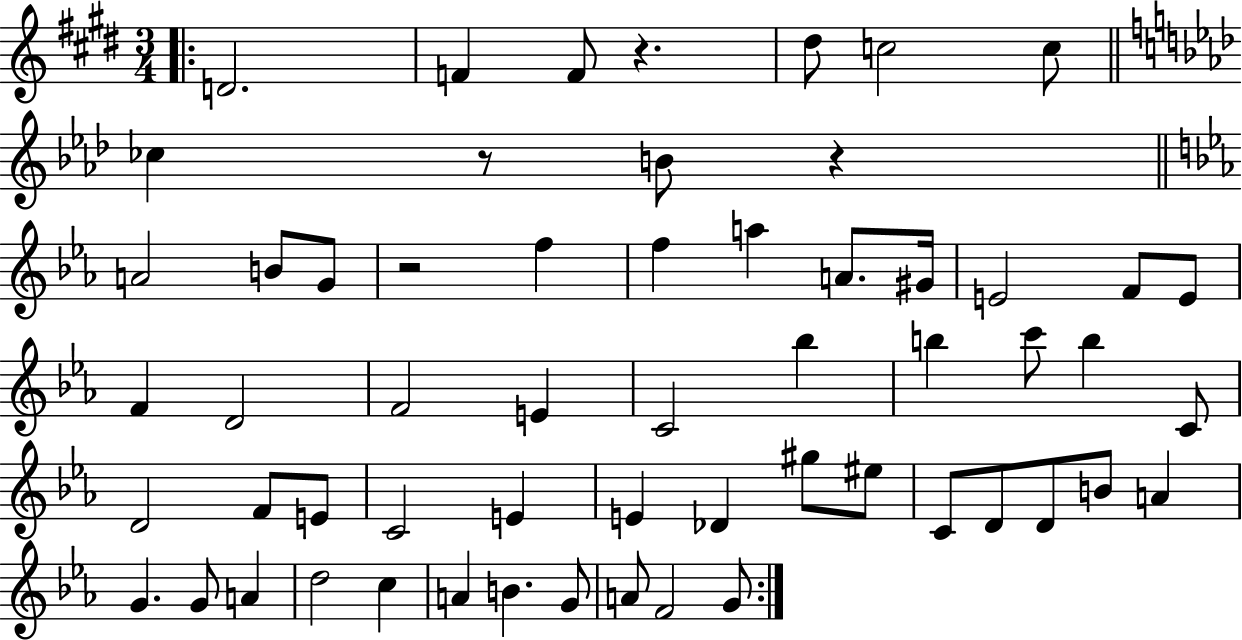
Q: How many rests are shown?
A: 4